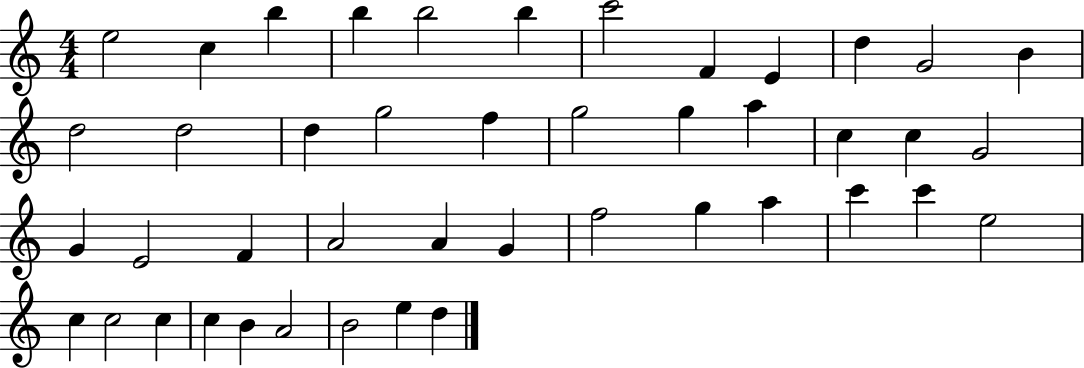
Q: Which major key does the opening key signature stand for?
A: C major